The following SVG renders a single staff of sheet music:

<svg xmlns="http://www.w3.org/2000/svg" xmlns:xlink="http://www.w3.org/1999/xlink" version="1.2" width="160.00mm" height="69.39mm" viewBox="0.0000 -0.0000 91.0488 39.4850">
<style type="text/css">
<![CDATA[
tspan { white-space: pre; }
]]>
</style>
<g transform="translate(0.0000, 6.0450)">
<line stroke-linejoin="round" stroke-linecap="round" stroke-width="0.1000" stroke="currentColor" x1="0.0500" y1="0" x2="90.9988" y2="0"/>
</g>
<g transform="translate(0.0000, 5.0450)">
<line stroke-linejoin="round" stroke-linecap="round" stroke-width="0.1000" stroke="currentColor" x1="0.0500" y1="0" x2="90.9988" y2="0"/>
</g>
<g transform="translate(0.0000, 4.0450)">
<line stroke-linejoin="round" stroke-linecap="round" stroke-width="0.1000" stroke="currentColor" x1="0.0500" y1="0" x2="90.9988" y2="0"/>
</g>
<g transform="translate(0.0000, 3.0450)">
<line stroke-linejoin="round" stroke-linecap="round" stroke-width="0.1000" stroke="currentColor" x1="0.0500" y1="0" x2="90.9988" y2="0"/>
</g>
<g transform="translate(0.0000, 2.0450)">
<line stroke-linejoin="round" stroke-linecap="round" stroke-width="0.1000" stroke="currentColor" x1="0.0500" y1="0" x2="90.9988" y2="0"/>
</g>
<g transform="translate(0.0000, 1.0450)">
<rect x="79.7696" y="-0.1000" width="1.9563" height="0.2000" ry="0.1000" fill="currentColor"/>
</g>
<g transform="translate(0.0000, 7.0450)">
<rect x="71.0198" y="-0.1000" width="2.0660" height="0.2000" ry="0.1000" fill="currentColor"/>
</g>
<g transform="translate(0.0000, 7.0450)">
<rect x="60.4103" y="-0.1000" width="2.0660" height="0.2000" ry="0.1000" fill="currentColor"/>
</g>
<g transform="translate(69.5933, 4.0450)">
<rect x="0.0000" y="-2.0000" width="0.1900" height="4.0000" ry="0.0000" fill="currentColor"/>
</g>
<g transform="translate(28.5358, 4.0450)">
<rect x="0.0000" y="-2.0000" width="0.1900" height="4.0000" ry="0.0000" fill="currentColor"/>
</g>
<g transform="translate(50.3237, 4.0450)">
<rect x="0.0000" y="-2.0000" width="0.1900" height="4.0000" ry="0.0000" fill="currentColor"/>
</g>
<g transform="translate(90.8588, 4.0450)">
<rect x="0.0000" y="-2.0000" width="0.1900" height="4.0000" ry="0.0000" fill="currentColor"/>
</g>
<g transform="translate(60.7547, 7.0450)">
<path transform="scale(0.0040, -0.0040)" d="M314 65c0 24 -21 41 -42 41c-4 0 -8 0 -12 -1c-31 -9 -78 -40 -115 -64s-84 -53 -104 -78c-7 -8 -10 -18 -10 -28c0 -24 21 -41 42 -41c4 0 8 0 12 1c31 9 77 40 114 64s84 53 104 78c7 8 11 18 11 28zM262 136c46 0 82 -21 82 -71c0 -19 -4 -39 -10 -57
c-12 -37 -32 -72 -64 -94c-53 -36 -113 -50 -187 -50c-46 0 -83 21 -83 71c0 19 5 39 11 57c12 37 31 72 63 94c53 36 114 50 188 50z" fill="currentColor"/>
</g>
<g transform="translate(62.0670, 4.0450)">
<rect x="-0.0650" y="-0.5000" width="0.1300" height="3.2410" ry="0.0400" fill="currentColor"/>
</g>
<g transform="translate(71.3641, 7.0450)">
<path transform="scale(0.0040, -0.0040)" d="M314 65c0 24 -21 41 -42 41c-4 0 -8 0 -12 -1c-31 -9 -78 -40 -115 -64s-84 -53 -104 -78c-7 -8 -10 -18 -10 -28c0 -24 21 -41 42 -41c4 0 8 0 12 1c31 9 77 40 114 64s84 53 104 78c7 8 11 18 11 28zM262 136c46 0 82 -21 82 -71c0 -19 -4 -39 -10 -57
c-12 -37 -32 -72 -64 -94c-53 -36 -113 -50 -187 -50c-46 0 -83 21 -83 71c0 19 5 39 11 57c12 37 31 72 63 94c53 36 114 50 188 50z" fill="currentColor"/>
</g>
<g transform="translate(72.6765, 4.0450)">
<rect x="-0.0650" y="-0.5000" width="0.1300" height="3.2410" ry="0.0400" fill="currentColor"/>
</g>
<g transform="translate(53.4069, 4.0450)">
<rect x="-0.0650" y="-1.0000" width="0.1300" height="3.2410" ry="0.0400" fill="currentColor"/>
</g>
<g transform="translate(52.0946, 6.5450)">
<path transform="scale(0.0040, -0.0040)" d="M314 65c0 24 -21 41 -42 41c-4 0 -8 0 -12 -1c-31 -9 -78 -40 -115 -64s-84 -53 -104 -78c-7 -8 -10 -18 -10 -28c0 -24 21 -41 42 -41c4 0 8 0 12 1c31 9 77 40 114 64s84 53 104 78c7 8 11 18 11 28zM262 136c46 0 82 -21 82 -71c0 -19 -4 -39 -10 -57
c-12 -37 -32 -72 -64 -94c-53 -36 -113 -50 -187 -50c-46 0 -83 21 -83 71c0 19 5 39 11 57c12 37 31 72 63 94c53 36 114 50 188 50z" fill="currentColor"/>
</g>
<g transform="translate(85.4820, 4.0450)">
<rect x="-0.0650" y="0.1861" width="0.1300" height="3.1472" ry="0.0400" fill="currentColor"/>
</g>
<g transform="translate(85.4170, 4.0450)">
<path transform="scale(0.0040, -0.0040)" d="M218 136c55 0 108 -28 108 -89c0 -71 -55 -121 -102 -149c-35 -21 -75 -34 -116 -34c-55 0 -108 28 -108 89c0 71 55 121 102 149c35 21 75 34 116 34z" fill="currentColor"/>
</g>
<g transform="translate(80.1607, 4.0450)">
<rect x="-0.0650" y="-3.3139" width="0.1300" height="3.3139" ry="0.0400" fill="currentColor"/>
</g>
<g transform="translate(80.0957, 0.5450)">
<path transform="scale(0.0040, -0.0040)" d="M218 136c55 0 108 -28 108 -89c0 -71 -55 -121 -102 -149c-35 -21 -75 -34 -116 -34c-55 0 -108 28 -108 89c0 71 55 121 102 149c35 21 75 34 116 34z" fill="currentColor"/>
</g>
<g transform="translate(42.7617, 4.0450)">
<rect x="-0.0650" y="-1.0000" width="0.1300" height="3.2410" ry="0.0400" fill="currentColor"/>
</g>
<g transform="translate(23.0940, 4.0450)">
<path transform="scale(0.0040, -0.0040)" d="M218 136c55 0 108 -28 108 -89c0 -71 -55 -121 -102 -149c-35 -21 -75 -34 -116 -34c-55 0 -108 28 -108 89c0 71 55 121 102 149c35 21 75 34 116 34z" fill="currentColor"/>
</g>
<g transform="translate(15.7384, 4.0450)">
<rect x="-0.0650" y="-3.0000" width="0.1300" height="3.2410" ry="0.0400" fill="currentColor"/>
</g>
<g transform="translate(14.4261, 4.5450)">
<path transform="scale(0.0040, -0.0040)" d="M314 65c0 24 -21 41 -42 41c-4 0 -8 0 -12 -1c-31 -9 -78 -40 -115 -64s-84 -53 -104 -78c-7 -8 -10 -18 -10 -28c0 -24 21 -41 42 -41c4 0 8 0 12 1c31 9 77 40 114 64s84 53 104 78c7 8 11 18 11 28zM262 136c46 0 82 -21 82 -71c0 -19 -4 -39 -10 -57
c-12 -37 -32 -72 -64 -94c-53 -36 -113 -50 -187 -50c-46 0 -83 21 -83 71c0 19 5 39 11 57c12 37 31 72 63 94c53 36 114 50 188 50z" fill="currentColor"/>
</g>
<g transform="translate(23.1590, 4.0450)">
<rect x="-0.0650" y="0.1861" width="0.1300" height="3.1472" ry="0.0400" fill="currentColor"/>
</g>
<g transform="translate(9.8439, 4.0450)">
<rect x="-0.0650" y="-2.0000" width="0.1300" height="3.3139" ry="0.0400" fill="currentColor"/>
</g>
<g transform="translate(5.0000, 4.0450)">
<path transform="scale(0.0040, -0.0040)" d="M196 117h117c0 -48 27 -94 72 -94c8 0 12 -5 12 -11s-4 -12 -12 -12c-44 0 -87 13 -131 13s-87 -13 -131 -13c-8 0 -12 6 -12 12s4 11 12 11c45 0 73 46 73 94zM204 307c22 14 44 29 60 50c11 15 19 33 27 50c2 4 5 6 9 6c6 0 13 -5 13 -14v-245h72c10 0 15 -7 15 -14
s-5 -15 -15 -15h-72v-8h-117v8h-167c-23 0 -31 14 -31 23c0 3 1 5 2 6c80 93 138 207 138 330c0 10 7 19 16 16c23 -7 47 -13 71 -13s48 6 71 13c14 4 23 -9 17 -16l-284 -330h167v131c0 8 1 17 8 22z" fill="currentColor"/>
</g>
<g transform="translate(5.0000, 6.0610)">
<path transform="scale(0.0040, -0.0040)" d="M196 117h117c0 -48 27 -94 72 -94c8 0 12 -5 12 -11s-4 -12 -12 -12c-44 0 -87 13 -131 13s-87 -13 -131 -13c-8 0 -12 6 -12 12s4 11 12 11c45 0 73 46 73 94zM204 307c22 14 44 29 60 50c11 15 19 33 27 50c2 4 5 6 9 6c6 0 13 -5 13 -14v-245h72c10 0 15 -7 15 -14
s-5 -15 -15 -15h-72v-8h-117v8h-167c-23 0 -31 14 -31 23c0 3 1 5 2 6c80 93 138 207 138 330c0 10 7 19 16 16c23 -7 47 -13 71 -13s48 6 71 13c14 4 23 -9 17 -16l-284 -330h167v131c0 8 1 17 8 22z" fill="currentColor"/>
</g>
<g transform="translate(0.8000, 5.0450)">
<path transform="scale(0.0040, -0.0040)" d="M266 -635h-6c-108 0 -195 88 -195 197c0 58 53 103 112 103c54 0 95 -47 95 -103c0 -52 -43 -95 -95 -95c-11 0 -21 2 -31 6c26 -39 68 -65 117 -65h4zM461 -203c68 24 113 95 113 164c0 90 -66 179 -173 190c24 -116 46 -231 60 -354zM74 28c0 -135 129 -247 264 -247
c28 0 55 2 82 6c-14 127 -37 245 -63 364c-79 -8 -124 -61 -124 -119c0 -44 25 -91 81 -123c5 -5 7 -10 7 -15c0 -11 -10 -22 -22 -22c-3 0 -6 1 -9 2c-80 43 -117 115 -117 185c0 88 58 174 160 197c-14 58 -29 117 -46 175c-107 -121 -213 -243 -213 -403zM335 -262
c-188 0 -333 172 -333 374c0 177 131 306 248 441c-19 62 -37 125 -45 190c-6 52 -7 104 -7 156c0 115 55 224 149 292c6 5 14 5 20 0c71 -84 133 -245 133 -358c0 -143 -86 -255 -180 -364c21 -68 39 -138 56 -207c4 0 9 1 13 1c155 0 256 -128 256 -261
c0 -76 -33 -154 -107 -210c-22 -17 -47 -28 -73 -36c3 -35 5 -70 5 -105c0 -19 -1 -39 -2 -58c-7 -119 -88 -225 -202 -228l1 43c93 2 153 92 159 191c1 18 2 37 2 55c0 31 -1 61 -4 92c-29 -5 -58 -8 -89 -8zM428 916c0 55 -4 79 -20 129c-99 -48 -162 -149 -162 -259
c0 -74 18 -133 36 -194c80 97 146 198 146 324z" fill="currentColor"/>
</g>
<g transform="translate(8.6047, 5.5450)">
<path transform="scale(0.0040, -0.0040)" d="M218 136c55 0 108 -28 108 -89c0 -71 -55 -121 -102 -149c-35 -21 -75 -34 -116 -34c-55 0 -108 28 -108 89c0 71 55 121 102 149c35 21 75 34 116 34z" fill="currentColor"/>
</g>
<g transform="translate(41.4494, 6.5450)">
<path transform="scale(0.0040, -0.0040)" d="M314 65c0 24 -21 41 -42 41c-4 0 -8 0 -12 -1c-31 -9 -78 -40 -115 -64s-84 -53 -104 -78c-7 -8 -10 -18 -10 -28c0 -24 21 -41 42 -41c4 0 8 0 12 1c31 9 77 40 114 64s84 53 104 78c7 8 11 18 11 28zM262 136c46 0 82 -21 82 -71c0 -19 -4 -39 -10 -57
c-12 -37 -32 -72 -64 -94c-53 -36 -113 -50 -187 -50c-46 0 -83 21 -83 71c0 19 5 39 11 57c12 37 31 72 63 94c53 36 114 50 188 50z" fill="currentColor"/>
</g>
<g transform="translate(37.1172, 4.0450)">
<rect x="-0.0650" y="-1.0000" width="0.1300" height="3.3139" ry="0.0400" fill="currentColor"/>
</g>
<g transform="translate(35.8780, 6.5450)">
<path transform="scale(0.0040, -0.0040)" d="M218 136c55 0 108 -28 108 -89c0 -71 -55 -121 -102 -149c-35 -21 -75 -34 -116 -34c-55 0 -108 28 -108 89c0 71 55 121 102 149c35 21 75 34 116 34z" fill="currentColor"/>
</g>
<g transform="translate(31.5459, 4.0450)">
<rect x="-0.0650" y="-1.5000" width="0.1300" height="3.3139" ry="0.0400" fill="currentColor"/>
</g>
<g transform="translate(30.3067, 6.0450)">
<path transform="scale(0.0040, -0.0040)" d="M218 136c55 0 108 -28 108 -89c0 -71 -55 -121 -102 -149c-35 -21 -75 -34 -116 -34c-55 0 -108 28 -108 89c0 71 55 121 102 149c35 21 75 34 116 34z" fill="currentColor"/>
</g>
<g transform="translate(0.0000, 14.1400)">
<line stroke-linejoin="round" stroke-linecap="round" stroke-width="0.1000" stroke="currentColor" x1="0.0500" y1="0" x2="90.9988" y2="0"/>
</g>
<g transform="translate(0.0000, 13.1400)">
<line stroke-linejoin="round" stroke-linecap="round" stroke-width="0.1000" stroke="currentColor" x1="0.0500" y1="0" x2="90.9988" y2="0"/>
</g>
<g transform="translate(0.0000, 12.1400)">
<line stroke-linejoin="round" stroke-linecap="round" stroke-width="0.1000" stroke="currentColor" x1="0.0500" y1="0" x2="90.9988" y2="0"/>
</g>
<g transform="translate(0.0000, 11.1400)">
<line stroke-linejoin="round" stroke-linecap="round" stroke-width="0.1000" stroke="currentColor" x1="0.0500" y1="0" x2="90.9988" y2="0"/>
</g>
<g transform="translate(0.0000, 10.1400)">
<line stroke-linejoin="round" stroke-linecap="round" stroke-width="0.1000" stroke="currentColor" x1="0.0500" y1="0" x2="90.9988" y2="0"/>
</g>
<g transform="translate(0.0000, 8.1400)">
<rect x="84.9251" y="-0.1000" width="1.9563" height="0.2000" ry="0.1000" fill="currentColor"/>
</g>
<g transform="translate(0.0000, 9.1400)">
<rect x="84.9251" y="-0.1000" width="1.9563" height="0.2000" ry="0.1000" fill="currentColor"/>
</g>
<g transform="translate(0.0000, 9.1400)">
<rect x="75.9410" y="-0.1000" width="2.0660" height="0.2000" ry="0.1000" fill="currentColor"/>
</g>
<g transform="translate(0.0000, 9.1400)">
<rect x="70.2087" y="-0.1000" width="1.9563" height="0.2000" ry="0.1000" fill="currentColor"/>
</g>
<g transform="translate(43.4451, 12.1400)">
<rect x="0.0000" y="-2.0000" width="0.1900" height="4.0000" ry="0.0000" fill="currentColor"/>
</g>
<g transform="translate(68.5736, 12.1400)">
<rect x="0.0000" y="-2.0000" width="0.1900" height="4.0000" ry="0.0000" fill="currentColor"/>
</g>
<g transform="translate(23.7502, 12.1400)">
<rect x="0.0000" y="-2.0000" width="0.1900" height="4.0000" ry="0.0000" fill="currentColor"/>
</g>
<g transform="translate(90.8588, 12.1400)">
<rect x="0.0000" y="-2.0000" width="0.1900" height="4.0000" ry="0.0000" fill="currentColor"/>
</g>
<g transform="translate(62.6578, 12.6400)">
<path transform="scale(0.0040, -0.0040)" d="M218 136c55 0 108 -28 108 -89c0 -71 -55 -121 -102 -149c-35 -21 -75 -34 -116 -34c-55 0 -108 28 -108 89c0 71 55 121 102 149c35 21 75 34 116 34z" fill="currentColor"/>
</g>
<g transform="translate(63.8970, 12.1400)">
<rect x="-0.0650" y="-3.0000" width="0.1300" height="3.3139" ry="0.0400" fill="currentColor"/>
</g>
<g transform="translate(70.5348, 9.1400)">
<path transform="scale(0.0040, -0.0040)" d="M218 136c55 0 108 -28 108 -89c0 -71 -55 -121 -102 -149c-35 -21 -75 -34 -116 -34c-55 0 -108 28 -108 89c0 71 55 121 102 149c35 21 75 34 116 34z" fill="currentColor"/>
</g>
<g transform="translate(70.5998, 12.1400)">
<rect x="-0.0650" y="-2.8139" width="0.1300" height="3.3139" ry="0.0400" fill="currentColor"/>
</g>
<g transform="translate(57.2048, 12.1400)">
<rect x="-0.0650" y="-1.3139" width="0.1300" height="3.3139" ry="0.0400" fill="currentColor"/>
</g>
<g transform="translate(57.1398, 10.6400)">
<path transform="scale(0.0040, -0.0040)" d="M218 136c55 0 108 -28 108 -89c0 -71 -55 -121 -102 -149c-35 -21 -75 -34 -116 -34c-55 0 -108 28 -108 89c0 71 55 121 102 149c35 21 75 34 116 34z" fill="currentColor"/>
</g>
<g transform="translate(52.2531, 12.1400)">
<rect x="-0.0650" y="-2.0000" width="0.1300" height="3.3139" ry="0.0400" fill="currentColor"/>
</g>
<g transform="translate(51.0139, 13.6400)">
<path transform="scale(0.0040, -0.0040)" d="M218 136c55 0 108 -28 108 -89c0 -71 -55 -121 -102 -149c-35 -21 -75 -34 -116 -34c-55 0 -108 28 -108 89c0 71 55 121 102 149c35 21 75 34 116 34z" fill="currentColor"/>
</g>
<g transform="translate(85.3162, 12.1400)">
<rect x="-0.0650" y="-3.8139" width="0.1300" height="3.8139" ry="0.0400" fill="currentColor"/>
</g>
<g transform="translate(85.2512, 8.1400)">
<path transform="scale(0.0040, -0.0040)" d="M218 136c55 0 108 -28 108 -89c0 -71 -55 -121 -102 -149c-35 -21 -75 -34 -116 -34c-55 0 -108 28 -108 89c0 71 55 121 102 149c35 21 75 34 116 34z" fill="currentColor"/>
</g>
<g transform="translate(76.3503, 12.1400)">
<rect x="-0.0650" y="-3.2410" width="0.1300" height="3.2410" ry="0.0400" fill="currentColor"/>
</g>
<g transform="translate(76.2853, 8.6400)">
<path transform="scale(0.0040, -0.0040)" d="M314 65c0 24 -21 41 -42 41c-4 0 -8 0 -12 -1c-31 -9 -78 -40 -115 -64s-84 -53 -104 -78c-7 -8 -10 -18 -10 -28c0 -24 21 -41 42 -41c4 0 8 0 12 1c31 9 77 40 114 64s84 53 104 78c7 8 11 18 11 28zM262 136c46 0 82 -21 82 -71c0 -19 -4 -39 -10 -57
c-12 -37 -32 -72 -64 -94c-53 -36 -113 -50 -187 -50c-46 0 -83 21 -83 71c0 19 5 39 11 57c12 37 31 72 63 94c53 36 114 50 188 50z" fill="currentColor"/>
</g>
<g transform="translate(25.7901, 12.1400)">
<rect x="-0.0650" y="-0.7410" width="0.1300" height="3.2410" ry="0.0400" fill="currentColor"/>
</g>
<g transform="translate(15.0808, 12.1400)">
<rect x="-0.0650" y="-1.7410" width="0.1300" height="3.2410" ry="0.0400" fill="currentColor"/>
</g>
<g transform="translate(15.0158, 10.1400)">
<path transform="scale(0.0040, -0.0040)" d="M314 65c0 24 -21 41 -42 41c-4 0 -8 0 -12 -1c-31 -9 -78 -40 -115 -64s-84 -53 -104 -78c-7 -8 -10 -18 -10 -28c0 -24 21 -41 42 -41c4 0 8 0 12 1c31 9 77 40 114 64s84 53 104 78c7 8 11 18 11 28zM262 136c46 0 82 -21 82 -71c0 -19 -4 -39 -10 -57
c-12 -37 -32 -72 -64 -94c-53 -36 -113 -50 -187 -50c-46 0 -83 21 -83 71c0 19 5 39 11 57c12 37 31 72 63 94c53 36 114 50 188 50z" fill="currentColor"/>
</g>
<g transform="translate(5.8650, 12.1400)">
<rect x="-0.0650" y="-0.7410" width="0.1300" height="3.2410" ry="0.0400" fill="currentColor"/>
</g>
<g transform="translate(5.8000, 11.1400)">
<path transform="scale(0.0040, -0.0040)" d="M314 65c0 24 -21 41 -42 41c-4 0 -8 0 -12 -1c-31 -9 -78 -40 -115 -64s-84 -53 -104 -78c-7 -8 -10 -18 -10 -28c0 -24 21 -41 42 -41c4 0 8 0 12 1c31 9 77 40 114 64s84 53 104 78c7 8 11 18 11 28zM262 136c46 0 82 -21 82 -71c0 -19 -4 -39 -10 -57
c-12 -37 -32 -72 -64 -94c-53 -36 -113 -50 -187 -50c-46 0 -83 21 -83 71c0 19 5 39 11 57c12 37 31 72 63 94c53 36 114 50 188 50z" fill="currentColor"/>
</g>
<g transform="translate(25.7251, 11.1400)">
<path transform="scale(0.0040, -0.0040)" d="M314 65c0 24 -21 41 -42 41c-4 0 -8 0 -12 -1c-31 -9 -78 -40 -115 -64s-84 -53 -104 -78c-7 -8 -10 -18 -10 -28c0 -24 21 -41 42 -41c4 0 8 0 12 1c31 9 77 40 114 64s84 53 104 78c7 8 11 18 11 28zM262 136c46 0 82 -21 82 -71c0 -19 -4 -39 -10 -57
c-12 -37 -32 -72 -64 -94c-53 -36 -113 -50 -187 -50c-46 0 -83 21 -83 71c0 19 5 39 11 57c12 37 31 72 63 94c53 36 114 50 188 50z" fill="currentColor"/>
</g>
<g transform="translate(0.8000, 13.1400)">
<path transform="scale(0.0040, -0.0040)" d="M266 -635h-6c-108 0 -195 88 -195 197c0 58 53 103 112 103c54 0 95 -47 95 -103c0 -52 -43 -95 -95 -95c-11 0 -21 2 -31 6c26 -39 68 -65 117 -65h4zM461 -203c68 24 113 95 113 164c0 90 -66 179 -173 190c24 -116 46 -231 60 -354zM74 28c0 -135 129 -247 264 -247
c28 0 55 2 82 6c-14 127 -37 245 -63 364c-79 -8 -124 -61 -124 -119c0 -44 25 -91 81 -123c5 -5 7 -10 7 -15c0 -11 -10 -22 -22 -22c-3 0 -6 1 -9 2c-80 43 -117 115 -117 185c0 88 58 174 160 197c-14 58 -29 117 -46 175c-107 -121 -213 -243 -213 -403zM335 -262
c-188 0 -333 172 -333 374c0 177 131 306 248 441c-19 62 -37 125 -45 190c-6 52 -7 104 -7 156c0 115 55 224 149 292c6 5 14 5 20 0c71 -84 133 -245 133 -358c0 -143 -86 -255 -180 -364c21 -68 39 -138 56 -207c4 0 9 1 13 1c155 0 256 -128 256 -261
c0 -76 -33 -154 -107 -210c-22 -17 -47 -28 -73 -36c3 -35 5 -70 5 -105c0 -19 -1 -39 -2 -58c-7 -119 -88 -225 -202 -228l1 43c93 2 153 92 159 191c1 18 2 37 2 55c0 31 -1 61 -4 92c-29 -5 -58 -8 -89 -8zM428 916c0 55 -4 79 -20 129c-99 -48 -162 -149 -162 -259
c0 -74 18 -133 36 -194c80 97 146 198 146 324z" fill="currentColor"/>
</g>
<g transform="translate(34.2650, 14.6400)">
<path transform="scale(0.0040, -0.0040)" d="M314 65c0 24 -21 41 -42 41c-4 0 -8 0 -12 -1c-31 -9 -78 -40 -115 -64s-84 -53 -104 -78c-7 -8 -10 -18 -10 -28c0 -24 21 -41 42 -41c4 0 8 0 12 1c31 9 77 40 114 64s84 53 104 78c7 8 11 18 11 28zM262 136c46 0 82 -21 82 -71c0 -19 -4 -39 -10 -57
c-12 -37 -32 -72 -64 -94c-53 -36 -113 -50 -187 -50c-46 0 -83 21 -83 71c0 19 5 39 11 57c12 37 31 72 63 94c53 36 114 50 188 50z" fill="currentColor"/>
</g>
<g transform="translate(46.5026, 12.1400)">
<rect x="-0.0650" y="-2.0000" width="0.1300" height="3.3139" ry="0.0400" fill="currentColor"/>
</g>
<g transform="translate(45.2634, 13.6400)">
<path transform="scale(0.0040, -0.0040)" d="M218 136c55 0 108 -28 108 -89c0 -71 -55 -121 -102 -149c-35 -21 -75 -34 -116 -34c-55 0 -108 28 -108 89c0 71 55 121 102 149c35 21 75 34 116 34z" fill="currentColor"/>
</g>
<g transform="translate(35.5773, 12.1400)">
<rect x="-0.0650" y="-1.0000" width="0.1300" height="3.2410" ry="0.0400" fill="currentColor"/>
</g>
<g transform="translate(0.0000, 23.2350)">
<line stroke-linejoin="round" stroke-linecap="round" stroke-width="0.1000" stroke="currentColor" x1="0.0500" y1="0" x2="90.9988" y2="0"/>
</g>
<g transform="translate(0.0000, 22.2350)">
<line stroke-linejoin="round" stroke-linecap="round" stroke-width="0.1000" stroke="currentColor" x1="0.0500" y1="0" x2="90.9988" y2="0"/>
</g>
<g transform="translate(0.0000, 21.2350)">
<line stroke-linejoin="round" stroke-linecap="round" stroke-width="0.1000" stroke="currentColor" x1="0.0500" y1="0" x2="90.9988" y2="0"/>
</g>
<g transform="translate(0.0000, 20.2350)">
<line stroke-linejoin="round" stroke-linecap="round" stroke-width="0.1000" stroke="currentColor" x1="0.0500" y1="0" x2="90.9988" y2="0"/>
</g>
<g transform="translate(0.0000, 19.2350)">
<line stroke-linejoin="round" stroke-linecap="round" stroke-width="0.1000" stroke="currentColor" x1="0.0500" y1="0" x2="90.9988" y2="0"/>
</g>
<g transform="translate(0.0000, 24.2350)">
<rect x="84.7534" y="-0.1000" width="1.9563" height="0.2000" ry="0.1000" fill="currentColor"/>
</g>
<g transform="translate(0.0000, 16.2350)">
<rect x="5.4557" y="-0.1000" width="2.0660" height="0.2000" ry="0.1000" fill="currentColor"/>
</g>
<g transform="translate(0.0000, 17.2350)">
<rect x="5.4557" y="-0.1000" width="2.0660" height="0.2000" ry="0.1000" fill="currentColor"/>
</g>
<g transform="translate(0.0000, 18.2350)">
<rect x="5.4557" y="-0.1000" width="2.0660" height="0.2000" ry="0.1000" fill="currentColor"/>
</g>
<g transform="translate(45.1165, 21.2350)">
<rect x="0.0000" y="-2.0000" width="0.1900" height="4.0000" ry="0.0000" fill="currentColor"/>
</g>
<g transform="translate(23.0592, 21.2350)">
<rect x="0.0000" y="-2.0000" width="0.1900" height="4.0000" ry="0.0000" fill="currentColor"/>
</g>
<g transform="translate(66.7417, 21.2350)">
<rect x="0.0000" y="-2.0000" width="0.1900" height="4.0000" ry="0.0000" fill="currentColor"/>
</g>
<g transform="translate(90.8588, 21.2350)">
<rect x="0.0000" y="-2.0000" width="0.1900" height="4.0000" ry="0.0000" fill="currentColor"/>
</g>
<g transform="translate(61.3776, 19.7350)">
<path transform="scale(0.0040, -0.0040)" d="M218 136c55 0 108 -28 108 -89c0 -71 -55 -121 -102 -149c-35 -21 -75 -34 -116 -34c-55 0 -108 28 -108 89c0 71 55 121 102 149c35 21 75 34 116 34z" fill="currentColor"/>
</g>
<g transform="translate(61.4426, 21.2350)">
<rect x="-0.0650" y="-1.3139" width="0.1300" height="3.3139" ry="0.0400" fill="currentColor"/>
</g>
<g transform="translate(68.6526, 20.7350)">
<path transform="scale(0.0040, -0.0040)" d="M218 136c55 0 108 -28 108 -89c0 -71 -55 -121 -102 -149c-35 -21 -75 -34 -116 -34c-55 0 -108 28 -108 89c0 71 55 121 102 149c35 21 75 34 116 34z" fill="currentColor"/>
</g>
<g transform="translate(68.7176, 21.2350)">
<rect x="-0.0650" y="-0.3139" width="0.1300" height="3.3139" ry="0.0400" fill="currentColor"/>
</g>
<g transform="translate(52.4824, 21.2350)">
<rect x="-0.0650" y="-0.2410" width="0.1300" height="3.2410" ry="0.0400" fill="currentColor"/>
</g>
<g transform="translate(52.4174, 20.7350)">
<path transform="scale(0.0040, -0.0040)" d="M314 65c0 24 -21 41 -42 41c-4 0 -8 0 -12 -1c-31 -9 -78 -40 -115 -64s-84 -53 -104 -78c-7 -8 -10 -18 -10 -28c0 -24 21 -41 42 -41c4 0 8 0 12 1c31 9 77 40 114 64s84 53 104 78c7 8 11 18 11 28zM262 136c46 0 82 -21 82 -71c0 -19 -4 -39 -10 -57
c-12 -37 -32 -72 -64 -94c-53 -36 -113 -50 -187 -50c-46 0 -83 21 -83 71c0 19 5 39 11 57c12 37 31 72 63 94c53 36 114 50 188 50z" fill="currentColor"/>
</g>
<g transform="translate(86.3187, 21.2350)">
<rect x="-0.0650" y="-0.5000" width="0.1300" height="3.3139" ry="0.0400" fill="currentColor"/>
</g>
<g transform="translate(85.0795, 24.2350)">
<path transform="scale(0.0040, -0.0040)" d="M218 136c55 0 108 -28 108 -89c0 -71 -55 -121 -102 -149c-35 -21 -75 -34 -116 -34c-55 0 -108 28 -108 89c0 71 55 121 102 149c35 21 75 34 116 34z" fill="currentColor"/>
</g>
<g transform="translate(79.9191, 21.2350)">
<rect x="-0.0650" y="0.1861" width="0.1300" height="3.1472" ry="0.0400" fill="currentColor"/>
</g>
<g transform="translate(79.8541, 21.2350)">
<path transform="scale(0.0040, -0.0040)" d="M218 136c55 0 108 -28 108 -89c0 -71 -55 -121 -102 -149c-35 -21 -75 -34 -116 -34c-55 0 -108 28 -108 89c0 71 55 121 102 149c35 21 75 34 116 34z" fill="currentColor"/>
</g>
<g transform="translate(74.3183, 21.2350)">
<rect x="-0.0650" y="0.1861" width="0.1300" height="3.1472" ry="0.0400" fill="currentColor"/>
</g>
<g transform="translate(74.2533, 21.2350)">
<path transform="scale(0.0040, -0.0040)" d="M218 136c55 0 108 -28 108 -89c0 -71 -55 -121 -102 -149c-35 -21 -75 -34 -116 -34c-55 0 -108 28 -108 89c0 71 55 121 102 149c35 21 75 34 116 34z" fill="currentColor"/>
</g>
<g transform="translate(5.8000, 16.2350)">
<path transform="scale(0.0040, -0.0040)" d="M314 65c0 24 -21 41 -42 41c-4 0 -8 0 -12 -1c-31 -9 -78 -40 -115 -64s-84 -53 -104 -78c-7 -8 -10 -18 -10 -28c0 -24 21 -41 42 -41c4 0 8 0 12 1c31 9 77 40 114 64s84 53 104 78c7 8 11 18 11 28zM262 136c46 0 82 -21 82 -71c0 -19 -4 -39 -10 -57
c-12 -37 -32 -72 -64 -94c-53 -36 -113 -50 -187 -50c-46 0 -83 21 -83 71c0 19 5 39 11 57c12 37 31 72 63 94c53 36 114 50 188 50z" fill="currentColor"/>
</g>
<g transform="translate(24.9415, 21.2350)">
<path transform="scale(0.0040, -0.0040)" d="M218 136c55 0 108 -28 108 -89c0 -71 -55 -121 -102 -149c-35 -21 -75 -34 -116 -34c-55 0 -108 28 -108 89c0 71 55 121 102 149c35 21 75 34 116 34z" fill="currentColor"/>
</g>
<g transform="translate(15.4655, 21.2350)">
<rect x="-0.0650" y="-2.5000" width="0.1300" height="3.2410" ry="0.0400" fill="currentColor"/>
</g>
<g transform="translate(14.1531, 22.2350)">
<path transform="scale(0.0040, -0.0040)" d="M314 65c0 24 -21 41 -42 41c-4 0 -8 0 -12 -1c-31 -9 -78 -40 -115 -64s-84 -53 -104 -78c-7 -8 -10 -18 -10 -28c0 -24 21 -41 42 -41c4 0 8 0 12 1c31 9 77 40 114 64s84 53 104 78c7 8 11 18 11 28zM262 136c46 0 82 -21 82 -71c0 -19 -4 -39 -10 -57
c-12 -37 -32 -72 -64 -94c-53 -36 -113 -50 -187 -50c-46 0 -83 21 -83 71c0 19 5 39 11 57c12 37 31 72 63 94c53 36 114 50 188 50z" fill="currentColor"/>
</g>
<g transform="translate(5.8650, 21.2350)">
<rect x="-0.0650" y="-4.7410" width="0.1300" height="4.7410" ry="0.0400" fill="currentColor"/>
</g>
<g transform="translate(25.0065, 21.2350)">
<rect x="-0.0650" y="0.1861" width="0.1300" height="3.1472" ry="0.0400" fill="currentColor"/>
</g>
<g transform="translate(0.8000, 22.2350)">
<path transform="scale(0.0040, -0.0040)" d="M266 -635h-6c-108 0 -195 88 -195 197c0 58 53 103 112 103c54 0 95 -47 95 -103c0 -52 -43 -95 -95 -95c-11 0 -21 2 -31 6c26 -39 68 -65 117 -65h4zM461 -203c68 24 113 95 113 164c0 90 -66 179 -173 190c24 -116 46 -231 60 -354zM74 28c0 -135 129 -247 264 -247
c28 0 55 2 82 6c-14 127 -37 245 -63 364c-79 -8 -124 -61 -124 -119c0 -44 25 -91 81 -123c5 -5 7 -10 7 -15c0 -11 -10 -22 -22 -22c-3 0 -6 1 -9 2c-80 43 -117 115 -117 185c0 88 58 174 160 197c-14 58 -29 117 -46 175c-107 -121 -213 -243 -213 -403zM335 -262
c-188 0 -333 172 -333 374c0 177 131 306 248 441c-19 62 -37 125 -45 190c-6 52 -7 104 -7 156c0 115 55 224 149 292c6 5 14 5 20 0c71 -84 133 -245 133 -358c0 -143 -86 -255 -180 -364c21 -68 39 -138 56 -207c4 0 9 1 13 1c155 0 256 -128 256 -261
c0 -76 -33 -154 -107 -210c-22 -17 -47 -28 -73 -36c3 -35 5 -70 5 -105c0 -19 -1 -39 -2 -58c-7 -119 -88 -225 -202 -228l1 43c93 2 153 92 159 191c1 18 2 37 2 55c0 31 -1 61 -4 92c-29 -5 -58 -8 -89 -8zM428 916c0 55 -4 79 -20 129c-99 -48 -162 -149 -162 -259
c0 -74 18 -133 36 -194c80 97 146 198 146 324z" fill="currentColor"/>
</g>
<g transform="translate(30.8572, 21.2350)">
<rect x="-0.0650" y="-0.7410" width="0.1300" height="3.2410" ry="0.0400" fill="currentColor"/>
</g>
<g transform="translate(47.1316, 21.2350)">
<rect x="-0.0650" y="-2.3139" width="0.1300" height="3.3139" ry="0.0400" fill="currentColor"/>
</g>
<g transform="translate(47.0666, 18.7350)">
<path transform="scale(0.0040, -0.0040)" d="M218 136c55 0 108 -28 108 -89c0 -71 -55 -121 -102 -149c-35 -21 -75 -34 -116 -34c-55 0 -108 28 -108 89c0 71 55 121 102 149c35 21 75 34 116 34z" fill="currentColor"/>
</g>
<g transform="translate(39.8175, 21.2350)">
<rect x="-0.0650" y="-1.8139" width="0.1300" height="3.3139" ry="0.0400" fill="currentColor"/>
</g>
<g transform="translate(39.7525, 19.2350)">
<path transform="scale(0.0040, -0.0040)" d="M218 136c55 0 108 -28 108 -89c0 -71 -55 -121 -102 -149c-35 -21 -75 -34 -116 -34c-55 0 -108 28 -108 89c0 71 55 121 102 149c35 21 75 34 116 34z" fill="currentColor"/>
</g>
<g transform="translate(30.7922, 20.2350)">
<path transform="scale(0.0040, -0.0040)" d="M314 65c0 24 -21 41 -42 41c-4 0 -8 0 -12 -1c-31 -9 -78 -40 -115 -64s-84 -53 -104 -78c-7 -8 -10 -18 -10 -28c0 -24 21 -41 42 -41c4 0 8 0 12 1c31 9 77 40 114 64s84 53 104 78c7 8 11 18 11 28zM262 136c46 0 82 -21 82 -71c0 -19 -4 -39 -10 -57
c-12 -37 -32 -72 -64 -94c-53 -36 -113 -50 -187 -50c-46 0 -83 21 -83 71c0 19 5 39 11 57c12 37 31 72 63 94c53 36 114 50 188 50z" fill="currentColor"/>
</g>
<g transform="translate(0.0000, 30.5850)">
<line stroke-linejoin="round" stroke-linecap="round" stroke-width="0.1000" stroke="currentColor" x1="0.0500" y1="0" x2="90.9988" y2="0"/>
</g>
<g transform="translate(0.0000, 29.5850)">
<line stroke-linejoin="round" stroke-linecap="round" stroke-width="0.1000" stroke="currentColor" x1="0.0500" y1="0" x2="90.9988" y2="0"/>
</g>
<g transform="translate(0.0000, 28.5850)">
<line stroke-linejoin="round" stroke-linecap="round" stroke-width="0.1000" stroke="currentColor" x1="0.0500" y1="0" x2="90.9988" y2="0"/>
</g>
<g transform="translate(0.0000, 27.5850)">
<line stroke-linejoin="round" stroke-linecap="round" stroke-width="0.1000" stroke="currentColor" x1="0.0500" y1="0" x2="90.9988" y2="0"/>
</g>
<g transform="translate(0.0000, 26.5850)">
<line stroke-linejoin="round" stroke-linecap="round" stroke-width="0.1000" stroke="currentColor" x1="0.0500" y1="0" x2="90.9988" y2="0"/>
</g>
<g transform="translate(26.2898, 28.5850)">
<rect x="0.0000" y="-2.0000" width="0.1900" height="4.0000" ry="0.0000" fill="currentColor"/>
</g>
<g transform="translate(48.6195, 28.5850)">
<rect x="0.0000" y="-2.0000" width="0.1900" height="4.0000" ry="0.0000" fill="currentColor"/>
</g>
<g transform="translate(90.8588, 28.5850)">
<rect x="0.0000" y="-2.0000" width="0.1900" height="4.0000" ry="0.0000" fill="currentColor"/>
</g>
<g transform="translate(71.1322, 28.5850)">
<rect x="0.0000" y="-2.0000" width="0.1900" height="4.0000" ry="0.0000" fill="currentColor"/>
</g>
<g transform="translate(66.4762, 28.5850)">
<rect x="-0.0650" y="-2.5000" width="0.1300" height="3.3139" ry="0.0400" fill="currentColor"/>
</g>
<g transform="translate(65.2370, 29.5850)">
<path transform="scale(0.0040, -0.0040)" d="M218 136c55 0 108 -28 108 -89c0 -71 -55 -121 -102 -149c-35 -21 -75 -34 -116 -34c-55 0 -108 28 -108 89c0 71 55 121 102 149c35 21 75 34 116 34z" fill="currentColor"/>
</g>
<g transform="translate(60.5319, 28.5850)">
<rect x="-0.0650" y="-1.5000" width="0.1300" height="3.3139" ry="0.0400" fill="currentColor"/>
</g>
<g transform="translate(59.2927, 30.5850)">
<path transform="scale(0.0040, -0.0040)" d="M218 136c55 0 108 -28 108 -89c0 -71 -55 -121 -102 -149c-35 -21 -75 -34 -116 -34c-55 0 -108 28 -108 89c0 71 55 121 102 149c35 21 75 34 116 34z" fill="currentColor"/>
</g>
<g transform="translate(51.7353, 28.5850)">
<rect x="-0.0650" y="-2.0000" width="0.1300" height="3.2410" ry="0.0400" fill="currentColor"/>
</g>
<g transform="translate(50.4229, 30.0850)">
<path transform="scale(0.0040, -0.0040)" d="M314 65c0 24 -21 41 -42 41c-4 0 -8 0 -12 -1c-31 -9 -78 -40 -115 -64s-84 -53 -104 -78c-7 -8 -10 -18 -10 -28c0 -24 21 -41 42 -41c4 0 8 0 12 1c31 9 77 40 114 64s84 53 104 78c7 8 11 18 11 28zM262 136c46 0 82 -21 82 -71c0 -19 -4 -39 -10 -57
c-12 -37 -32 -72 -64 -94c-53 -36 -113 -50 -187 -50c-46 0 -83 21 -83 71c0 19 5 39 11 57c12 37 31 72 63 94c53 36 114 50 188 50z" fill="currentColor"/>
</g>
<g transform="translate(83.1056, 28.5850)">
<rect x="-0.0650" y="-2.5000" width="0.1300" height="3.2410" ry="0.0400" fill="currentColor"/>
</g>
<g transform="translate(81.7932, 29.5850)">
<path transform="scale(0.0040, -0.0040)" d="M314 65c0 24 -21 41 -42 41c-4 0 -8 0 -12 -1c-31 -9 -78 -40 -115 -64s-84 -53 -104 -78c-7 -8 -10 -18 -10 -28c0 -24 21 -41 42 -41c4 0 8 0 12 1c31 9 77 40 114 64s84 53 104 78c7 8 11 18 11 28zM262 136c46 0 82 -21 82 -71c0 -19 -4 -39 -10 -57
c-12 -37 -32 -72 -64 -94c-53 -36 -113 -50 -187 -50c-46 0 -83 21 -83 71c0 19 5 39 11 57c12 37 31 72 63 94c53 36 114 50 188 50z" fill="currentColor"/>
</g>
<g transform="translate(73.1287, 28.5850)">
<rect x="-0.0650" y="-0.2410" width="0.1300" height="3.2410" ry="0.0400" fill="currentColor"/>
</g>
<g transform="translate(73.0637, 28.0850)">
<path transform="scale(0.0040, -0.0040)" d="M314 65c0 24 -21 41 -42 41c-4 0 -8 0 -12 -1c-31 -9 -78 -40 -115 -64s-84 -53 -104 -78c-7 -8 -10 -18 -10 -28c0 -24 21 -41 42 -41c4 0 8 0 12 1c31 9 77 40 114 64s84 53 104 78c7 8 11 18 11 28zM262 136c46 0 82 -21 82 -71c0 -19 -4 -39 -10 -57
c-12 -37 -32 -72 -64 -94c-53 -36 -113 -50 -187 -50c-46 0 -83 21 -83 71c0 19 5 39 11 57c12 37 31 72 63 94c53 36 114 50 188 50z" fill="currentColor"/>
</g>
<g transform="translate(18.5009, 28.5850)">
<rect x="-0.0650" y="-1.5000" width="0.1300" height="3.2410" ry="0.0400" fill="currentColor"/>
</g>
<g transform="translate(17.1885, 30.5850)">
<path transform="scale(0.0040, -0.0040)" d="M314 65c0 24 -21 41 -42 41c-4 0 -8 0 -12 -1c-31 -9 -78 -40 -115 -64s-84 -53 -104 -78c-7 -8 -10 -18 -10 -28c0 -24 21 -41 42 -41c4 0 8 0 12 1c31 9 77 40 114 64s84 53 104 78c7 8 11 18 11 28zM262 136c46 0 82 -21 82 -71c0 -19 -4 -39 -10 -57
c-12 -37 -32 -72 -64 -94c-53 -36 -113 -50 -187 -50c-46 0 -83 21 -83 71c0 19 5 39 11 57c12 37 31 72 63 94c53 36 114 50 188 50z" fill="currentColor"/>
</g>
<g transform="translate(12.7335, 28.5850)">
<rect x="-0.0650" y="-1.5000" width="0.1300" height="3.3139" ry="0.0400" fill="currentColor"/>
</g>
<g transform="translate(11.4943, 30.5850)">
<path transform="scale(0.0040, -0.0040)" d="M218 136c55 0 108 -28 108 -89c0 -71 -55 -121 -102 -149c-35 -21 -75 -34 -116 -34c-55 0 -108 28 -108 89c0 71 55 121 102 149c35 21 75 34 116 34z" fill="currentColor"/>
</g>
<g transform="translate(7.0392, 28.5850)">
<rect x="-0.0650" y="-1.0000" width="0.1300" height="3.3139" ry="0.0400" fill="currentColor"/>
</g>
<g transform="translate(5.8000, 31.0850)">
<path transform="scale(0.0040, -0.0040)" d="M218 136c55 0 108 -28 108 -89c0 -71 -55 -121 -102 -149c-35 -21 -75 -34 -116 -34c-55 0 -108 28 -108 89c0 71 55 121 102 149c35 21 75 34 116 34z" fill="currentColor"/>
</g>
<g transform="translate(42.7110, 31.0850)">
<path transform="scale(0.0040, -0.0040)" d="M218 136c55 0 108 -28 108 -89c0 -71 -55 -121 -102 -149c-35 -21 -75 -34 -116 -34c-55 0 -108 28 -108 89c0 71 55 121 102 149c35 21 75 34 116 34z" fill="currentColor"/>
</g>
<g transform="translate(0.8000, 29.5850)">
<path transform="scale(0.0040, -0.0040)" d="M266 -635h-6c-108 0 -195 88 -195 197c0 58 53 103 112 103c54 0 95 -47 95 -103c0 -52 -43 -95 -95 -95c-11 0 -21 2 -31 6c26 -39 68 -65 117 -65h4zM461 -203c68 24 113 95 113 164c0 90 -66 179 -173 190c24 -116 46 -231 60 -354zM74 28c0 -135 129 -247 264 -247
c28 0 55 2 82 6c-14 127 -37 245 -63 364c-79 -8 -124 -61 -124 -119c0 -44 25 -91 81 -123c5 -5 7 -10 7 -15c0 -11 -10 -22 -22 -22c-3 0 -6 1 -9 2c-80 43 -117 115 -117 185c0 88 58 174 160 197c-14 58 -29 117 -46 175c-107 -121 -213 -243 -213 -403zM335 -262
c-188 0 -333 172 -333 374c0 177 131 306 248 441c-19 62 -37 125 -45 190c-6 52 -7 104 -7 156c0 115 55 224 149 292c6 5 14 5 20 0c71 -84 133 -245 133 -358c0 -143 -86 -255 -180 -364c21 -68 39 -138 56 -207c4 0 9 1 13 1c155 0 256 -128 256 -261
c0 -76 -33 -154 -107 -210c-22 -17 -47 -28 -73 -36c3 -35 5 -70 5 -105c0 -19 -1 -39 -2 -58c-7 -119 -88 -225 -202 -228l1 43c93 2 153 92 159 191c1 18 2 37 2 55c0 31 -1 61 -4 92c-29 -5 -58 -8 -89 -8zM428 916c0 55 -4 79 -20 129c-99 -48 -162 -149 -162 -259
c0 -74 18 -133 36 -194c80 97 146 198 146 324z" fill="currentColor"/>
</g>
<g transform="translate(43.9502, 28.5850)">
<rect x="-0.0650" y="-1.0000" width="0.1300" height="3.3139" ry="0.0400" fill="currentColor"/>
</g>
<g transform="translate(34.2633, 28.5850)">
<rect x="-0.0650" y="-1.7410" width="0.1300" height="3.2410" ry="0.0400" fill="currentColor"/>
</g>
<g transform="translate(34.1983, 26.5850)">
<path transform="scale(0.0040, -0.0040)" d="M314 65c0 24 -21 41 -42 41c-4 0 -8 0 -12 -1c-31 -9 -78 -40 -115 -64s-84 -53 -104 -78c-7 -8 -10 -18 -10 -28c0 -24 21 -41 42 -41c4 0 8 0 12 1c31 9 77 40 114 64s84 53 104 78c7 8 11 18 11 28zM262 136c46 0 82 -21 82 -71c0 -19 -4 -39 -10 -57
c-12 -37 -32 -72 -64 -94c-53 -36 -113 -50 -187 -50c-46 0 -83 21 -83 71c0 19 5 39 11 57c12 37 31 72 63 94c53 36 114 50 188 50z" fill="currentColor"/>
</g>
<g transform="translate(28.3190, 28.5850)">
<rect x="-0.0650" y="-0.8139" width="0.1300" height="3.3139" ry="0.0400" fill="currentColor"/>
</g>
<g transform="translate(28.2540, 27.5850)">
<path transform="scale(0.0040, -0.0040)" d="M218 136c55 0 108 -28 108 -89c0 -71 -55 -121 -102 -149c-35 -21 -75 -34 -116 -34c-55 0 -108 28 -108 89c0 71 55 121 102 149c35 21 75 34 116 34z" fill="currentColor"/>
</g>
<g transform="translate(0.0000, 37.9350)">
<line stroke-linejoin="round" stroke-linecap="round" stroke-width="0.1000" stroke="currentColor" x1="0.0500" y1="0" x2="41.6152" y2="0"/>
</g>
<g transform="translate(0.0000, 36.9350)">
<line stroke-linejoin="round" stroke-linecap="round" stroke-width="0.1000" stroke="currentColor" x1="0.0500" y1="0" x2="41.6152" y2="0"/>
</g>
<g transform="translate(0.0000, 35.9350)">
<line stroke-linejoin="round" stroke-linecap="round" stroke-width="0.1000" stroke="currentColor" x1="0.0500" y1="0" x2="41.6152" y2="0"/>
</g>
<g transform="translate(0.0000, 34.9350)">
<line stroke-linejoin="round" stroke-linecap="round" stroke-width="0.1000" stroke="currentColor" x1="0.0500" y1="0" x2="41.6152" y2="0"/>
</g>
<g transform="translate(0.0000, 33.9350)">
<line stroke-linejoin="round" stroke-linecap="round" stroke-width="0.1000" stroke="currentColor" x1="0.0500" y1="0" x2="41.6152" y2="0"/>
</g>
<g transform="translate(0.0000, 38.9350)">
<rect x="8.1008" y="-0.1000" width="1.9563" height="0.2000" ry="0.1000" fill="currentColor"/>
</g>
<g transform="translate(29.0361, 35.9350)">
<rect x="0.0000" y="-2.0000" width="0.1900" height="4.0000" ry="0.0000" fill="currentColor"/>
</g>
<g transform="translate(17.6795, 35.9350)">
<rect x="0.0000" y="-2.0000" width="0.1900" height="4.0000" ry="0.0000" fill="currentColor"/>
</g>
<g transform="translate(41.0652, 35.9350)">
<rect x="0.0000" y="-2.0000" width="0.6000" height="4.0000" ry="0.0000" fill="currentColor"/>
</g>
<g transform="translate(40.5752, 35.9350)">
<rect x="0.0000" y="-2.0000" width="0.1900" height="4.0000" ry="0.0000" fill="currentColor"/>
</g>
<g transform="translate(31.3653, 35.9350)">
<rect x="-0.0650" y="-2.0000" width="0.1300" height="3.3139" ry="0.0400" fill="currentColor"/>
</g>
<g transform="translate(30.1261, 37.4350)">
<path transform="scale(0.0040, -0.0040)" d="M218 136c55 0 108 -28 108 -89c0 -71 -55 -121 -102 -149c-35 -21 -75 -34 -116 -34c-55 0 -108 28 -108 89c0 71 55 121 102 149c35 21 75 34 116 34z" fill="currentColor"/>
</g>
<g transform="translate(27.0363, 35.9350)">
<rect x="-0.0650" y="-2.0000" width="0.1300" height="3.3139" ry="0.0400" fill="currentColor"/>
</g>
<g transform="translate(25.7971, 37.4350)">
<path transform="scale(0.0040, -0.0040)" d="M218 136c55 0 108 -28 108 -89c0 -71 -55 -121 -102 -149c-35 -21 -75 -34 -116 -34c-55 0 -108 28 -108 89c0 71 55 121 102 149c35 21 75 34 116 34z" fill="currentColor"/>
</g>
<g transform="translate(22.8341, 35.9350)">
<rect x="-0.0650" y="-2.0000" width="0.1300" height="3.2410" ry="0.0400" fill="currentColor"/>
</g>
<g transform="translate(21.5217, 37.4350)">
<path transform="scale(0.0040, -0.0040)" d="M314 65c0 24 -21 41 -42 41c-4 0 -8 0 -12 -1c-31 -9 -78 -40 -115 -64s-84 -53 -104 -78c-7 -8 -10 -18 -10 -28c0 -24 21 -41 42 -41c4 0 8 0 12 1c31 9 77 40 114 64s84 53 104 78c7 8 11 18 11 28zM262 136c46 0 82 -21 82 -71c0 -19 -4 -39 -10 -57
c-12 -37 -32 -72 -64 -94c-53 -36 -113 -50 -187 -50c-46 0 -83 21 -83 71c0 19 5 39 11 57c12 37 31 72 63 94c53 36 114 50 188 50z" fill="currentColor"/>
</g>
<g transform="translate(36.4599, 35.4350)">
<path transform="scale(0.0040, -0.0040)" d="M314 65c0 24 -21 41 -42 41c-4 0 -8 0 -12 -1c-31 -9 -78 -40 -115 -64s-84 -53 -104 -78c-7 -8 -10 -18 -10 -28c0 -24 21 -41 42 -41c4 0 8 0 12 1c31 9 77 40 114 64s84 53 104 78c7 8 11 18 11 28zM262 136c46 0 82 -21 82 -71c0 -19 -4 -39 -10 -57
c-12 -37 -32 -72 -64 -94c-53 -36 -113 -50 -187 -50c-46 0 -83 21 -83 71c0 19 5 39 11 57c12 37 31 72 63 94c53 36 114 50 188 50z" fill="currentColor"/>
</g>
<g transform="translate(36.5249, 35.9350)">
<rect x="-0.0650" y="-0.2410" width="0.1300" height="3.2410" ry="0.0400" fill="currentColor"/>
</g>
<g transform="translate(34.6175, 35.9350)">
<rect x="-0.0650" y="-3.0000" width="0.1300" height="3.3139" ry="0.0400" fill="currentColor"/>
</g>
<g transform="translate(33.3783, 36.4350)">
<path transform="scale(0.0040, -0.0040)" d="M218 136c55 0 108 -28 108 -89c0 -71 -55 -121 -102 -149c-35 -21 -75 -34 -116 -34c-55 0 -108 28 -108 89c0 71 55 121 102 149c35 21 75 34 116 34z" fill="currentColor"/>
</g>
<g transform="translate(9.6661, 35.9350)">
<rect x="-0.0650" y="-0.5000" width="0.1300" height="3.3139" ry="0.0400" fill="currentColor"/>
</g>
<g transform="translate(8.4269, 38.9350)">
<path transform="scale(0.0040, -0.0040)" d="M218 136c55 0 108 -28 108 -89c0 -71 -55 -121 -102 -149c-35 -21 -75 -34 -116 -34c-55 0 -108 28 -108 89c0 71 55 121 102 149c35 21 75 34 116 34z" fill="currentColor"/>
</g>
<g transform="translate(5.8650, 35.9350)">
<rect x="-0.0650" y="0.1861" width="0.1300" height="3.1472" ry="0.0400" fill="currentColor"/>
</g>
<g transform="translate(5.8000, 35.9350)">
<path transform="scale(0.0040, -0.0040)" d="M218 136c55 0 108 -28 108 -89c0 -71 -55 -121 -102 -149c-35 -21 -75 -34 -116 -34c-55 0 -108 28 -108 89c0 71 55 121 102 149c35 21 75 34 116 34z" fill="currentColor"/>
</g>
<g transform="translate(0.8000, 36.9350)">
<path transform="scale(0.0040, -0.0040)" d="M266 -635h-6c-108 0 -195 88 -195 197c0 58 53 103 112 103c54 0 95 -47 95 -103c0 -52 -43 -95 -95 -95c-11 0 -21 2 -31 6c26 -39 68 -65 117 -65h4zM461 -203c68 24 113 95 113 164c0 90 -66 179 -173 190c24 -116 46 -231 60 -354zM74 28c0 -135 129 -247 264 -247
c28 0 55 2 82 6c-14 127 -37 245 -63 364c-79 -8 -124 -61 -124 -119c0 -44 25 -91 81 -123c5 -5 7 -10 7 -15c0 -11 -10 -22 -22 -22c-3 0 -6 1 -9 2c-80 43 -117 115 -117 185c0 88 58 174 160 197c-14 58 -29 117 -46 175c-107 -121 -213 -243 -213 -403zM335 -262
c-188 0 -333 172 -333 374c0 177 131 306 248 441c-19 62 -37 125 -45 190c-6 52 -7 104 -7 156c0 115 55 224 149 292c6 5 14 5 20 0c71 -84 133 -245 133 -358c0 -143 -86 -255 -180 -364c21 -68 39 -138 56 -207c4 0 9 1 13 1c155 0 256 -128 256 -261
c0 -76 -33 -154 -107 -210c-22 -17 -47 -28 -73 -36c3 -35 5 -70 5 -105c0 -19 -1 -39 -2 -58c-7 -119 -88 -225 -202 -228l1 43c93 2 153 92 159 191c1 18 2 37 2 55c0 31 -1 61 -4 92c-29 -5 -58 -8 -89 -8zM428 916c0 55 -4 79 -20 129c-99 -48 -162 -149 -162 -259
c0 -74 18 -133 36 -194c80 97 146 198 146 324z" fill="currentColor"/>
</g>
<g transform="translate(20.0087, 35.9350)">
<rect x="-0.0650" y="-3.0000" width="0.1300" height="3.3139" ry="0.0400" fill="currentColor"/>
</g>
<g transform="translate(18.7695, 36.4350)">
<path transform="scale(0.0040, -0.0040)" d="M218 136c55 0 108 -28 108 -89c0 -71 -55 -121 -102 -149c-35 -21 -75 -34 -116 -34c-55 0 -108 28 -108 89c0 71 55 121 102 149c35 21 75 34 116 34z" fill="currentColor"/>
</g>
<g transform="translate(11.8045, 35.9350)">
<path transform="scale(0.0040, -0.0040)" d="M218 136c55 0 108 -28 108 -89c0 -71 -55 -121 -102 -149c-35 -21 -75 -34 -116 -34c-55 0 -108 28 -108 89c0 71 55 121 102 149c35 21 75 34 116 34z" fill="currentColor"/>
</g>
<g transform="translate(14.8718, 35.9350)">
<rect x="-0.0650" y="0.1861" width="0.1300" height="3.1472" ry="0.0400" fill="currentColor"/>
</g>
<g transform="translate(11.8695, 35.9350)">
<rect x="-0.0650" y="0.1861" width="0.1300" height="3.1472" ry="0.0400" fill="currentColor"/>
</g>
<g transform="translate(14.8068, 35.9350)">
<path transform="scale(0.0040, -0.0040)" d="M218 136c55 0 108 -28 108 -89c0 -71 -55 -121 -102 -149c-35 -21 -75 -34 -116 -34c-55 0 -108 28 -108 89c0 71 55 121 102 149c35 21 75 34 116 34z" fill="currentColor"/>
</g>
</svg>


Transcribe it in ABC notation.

X:1
T:
M:4/4
L:1/8
K:C
F2 A4 B2 | E2 D2 D4 | D4 C4 | C4 b2 B2 |
d4 f4 | d4 D4 | F2 F2 e2 A2 | a2 b4 c'2 |
e'4 G4 | B2 d4 f2 | g2 c4 e2 | c2 B2 B2 C2 |
D2 E2 E4 | d2 f4 D2 | F4 E2 G2 | c4 G4 |
B2 C2 B2 B2 | A2 F4 F2 | F2 A2 c4 |]